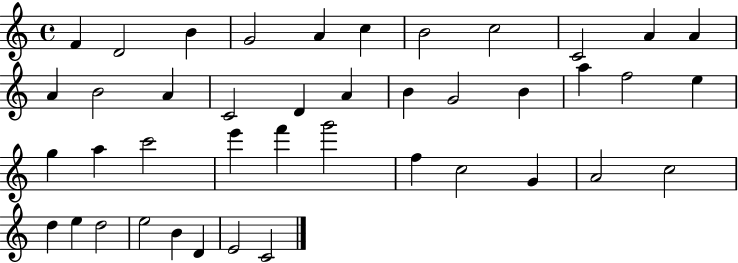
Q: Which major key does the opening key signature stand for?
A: C major